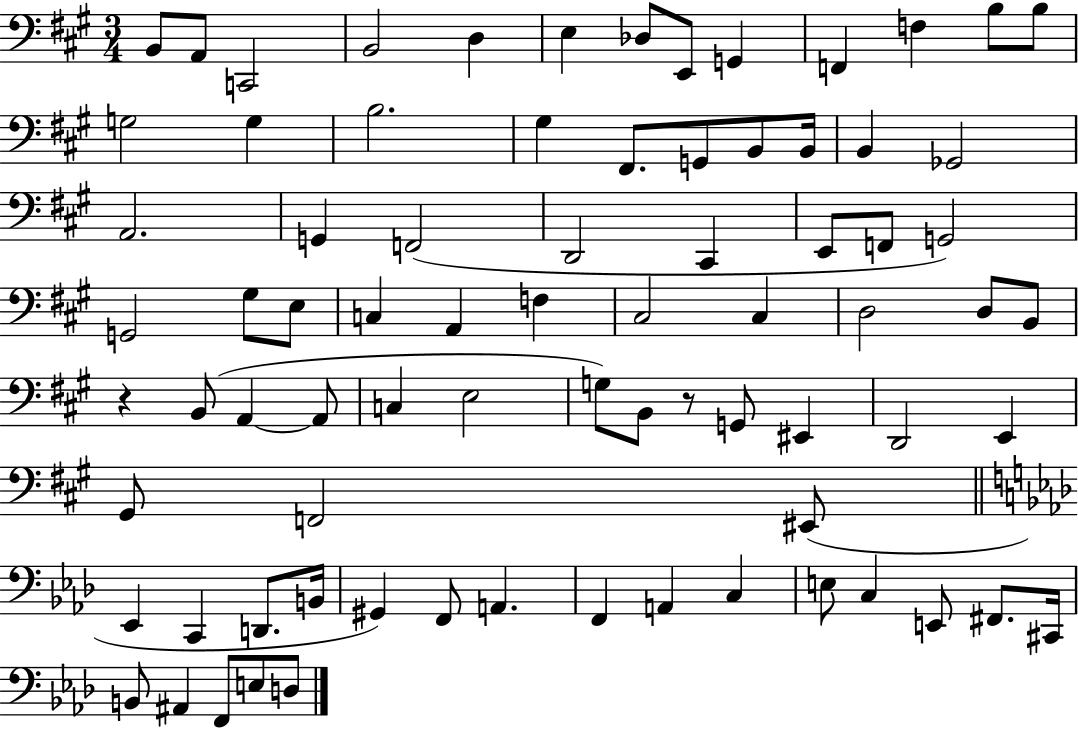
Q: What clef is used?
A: bass